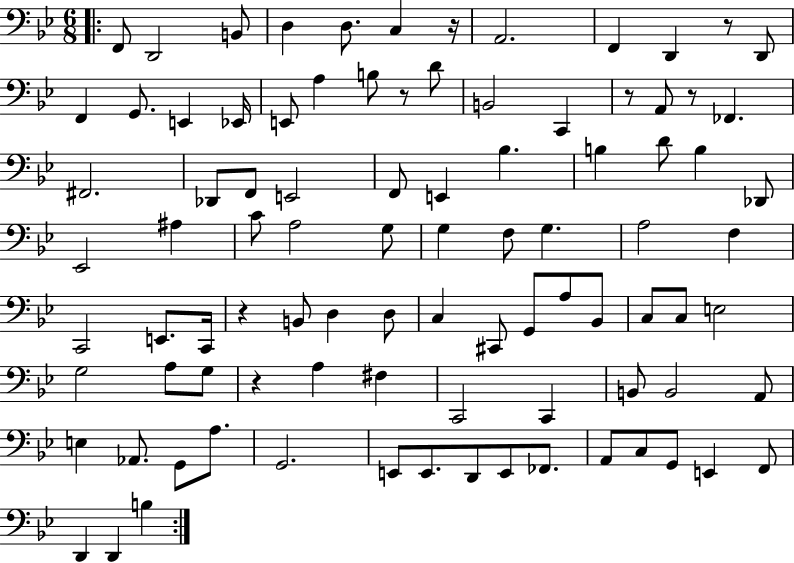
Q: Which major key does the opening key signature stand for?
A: Bb major